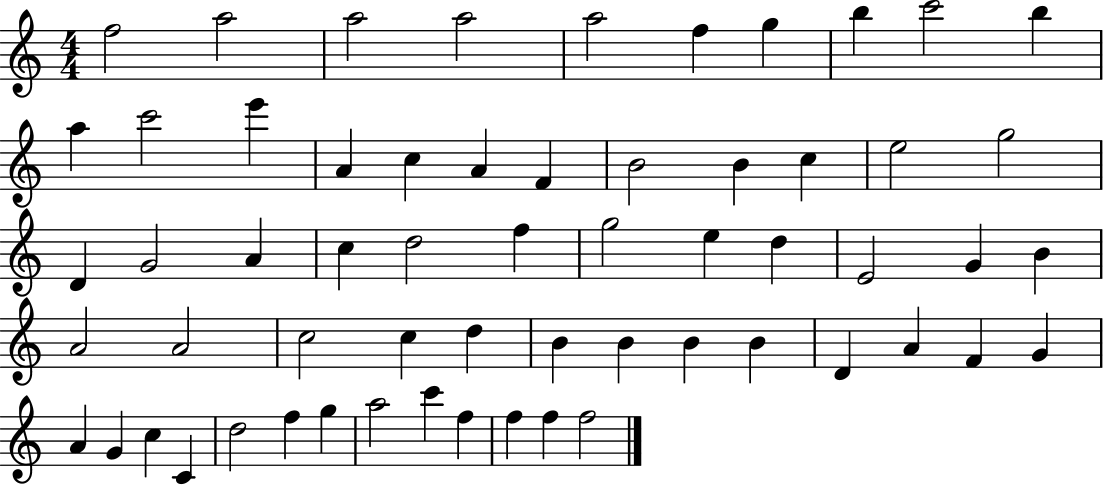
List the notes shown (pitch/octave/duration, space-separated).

F5/h A5/h A5/h A5/h A5/h F5/q G5/q B5/q C6/h B5/q A5/q C6/h E6/q A4/q C5/q A4/q F4/q B4/h B4/q C5/q E5/h G5/h D4/q G4/h A4/q C5/q D5/h F5/q G5/h E5/q D5/q E4/h G4/q B4/q A4/h A4/h C5/h C5/q D5/q B4/q B4/q B4/q B4/q D4/q A4/q F4/q G4/q A4/q G4/q C5/q C4/q D5/h F5/q G5/q A5/h C6/q F5/q F5/q F5/q F5/h